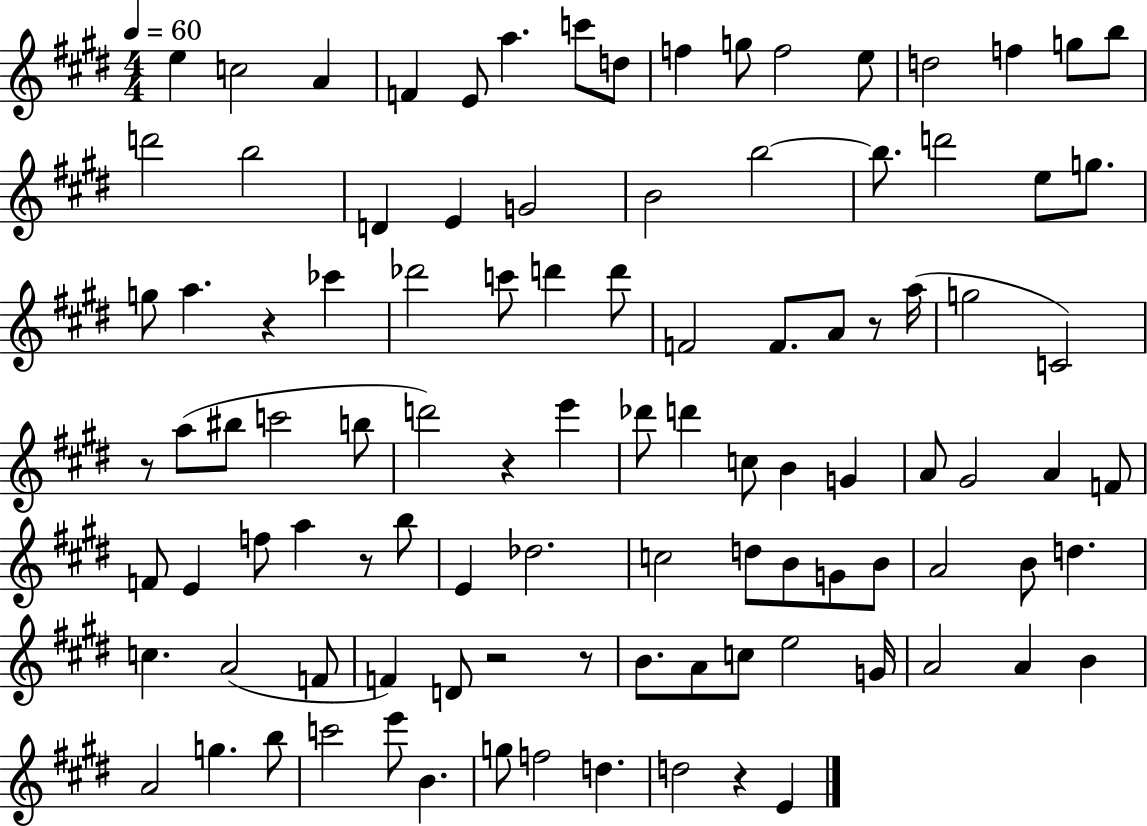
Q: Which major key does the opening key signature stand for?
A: E major